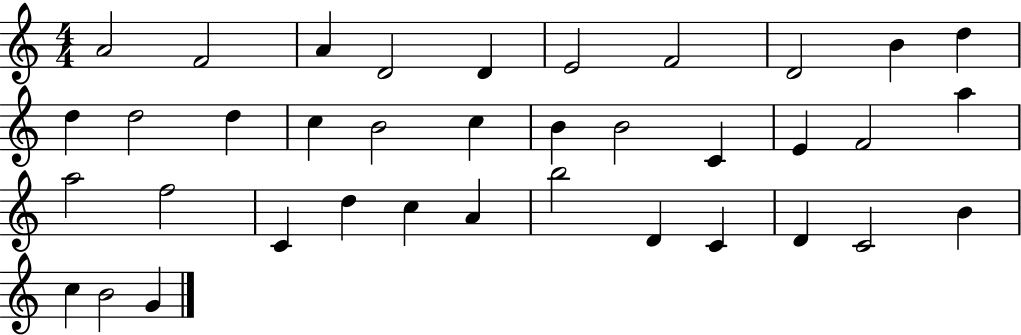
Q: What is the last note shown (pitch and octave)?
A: G4